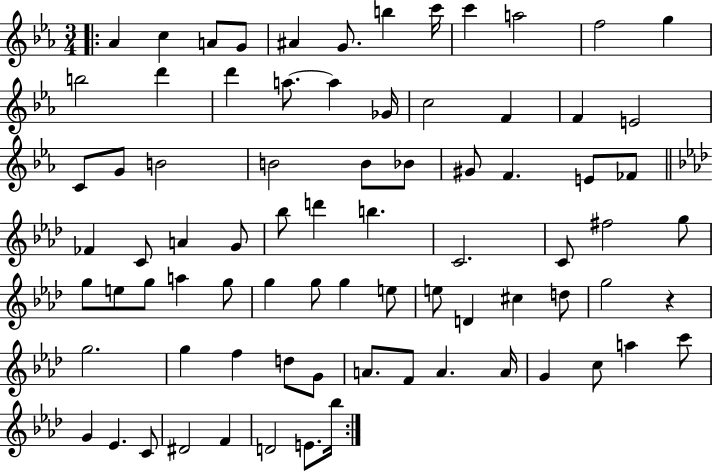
Ab4/q C5/q A4/e G4/e A#4/q G4/e. B5/q C6/s C6/q A5/h F5/h G5/q B5/h D6/q D6/q A5/e. A5/q Gb4/s C5/h F4/q F4/q E4/h C4/e G4/e B4/h B4/h B4/e Bb4/e G#4/e F4/q. E4/e Fb4/e Fb4/q C4/e A4/q G4/e Bb5/e D6/q B5/q. C4/h. C4/e F#5/h G5/e G5/e E5/e G5/e A5/q G5/e G5/q G5/e G5/q E5/e E5/e D4/q C#5/q D5/e G5/h R/q G5/h. G5/q F5/q D5/e G4/e A4/e. F4/e A4/q. A4/s G4/q C5/e A5/q C6/e G4/q Eb4/q. C4/e D#4/h F4/q D4/h E4/e. Bb5/s